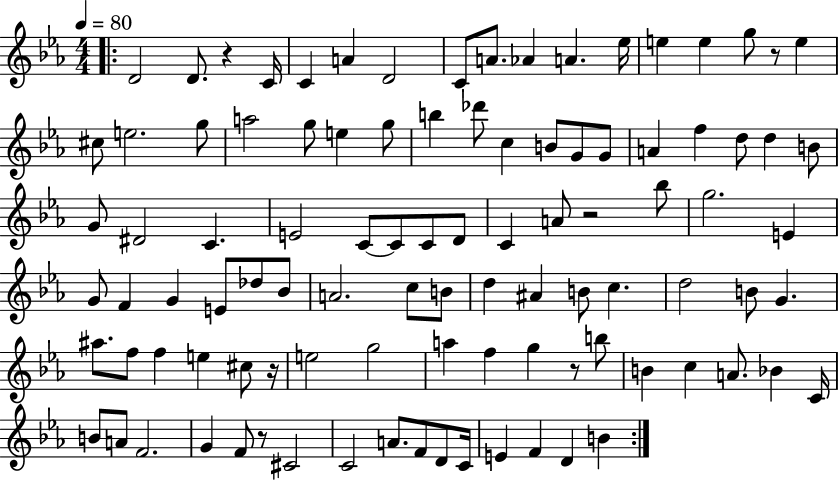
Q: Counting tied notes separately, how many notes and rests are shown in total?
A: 99